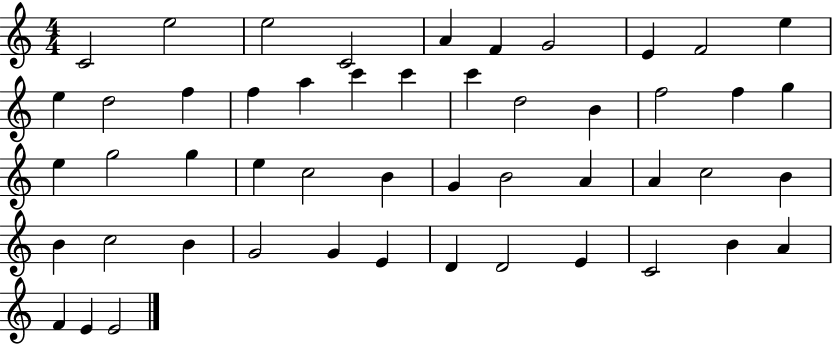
X:1
T:
M:4/4
L:1/8
K:C
C4 e4 | e4 C4 | A2 F2 G4 | E2 F4 e2 |
e2 d4 f2 | f2 a2 c'2 c'2 | c'2 d4 B2 | f4 f2 g2 |
e2 g4 g2 | e2 c4 B2 | G2 B4 A2 | A2 c4 B2 |
B2 c4 B2 | G4 G2 E2 | D2 D4 E2 | C4 B2 A2 |
F2 E2 E4 |]